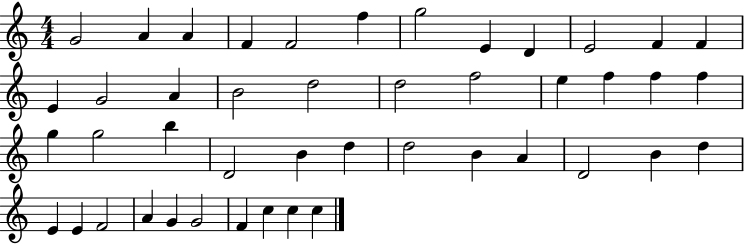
{
  \clef treble
  \numericTimeSignature
  \time 4/4
  \key c \major
  g'2 a'4 a'4 | f'4 f'2 f''4 | g''2 e'4 d'4 | e'2 f'4 f'4 | \break e'4 g'2 a'4 | b'2 d''2 | d''2 f''2 | e''4 f''4 f''4 f''4 | \break g''4 g''2 b''4 | d'2 b'4 d''4 | d''2 b'4 a'4 | d'2 b'4 d''4 | \break e'4 e'4 f'2 | a'4 g'4 g'2 | f'4 c''4 c''4 c''4 | \bar "|."
}